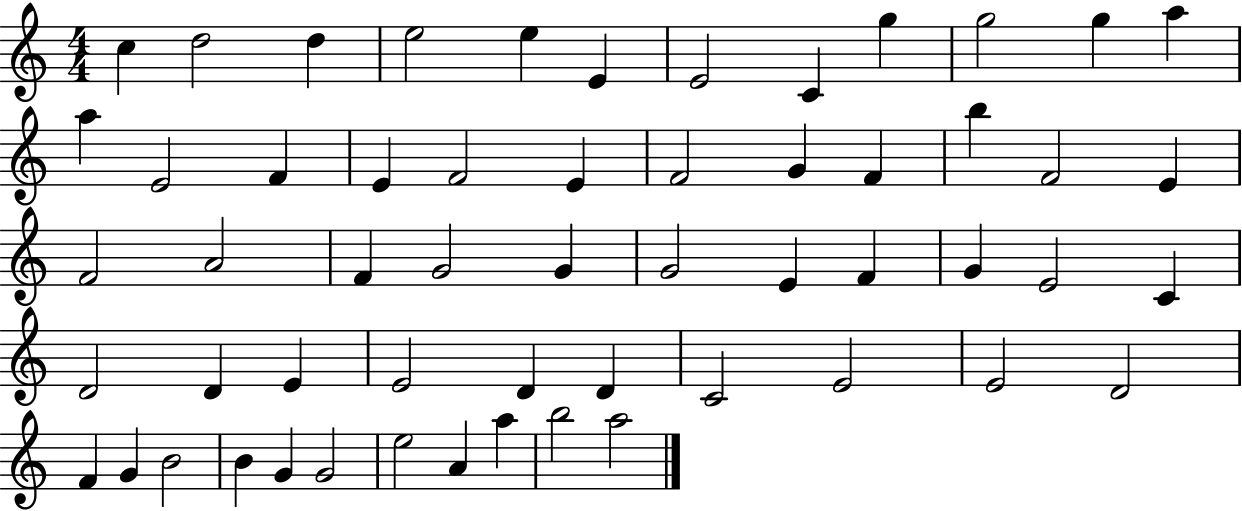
C5/q D5/h D5/q E5/h E5/q E4/q E4/h C4/q G5/q G5/h G5/q A5/q A5/q E4/h F4/q E4/q F4/h E4/q F4/h G4/q F4/q B5/q F4/h E4/q F4/h A4/h F4/q G4/h G4/q G4/h E4/q F4/q G4/q E4/h C4/q D4/h D4/q E4/q E4/h D4/q D4/q C4/h E4/h E4/h D4/h F4/q G4/q B4/h B4/q G4/q G4/h E5/h A4/q A5/q B5/h A5/h